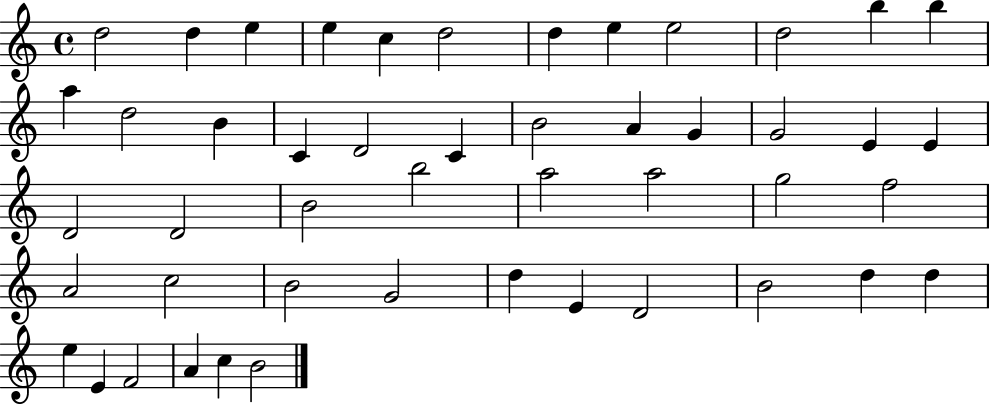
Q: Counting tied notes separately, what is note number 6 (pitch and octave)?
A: D5